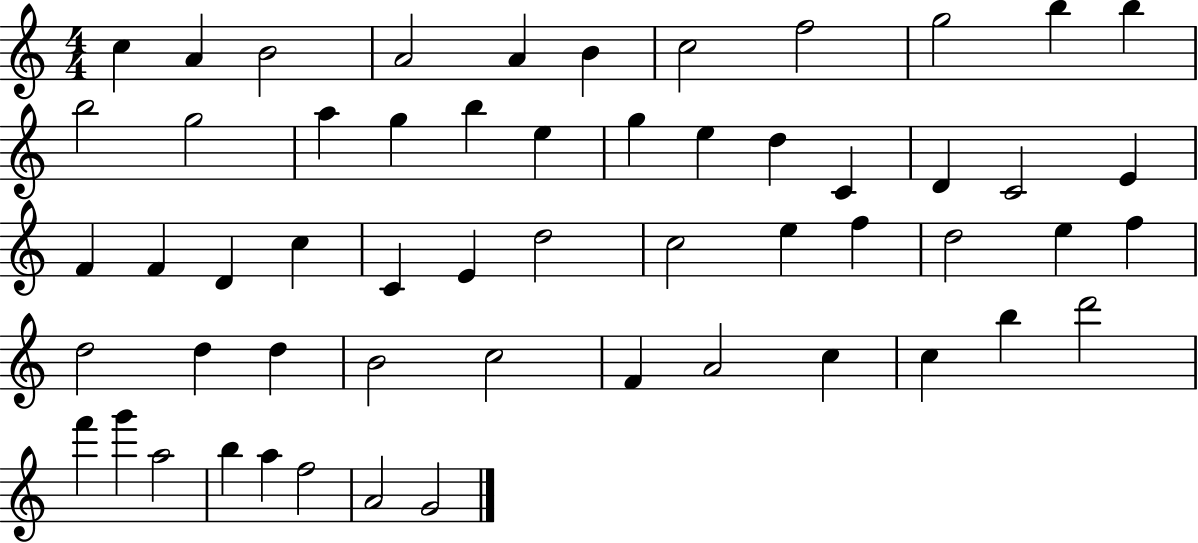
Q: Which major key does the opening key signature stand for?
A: C major